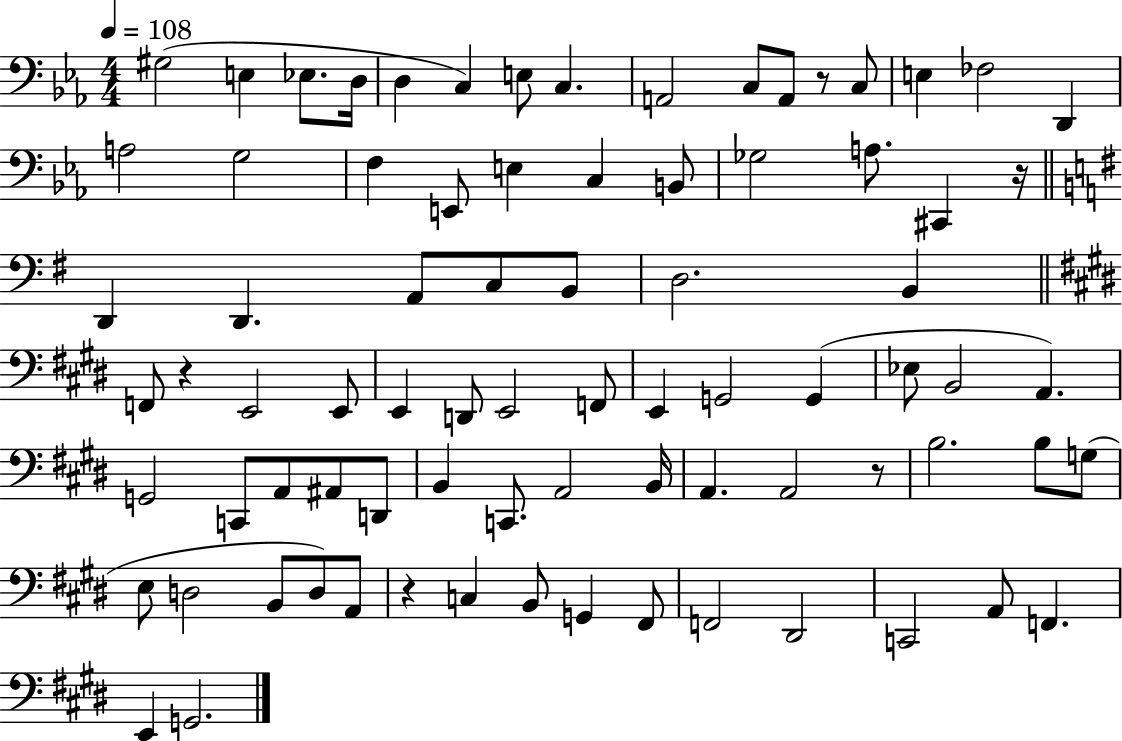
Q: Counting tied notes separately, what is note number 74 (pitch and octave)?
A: E2